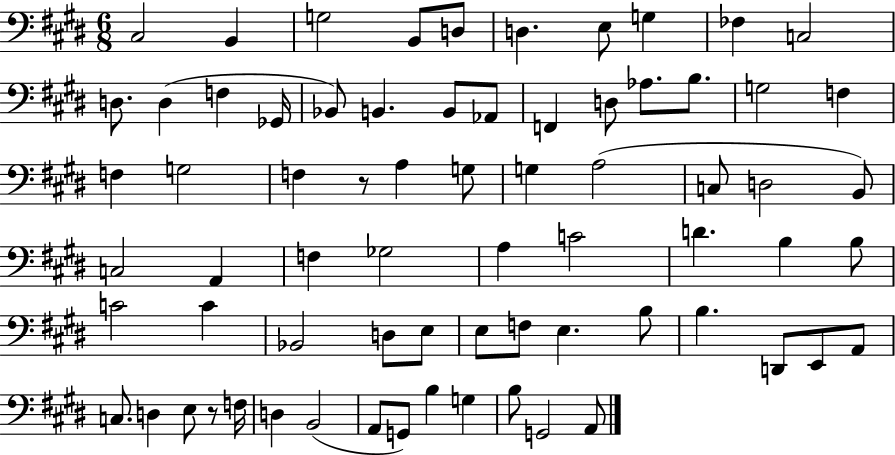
{
  \clef bass
  \numericTimeSignature
  \time 6/8
  \key e \major
  cis2 b,4 | g2 b,8 d8 | d4. e8 g4 | fes4 c2 | \break d8. d4( f4 ges,16 | bes,8) b,4. b,8 aes,8 | f,4 d8 aes8. b8. | g2 f4 | \break f4 g2 | f4 r8 a4 g8 | g4 a2( | c8 d2 b,8) | \break c2 a,4 | f4 ges2 | a4 c'2 | d'4. b4 b8 | \break c'2 c'4 | bes,2 d8 e8 | e8 f8 e4. b8 | b4. d,8 e,8 a,8 | \break c8. d4 e8 r8 f16 | d4 b,2( | a,8 g,8) b4 g4 | b8 g,2 a,8 | \break \bar "|."
}